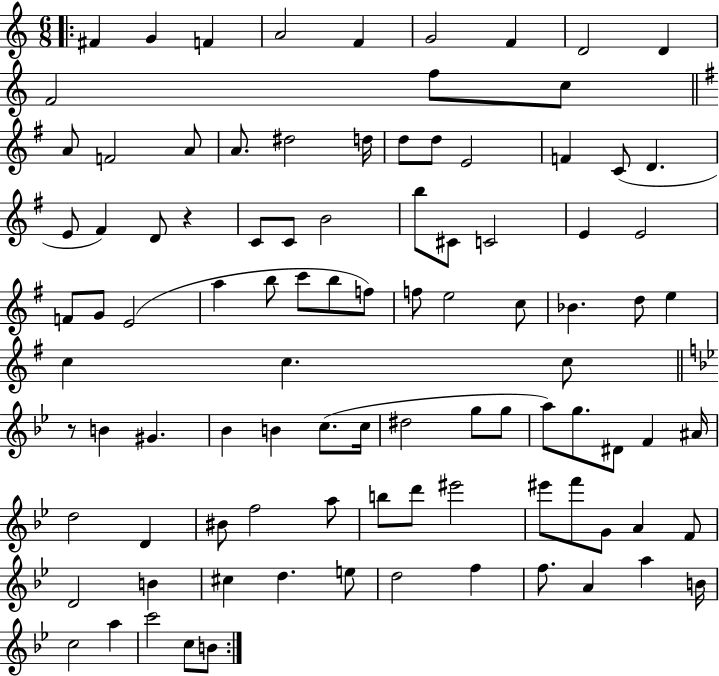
{
  \clef treble
  \numericTimeSignature
  \time 6/8
  \key c \major
  \repeat volta 2 { \bar ".|:" fis'4 g'4 f'4 | a'2 f'4 | g'2 f'4 | d'2 d'4 | \break f'2 f''8 c''8 | \bar "||" \break \key g \major a'8 f'2 a'8 | a'8. dis''2 d''16 | d''8 d''8 e'2 | f'4 c'8( d'4. | \break e'8 fis'4) d'8 r4 | c'8 c'8 b'2 | b''8 cis'8 c'2 | e'4 e'2 | \break f'8 g'8 e'2( | a''4 b''8 c'''8 b''8 f''8) | f''8 e''2 c''8 | bes'4. d''8 e''4 | \break c''4 c''4. c''8 | \bar "||" \break \key g \minor r8 b'4 gis'4. | bes'4 b'4 c''8.( c''16 | dis''2 g''8 g''8 | a''8) g''8. dis'8 f'4 ais'16 | \break d''2 d'4 | bis'8 f''2 a''8 | b''8 d'''8 eis'''2 | eis'''8 f'''8 g'8 a'4 f'8 | \break d'2 b'4 | cis''4 d''4. e''8 | d''2 f''4 | f''8. a'4 a''4 b'16 | \break c''2 a''4 | c'''2 c''8 b'8 | }
}